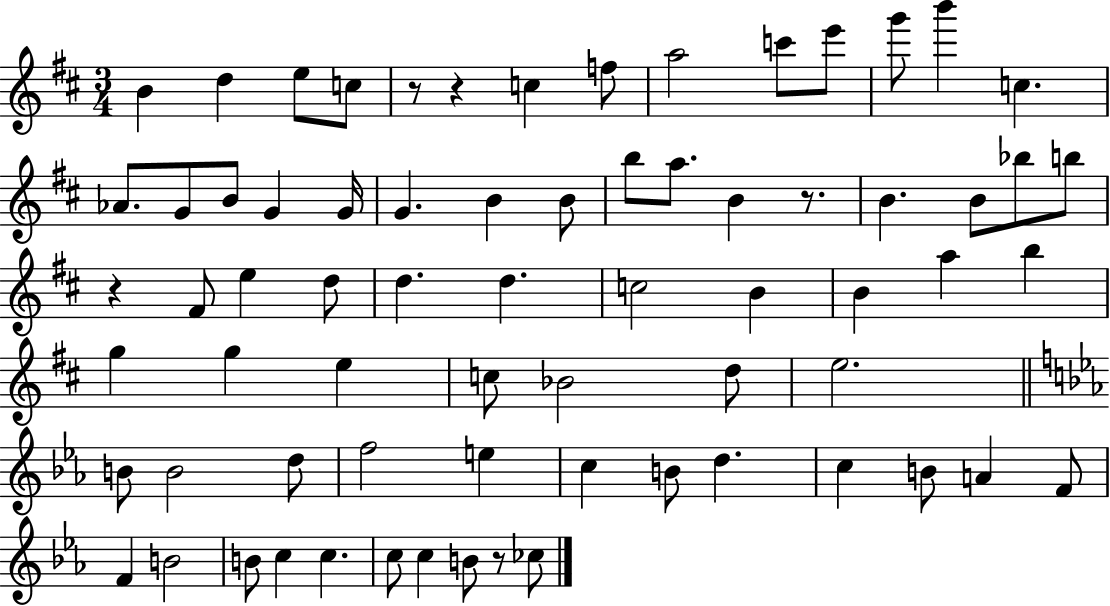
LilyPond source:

{
  \clef treble
  \numericTimeSignature
  \time 3/4
  \key d \major
  b'4 d''4 e''8 c''8 | r8 r4 c''4 f''8 | a''2 c'''8 e'''8 | g'''8 b'''4 c''4. | \break aes'8. g'8 b'8 g'4 g'16 | g'4. b'4 b'8 | b''8 a''8. b'4 r8. | b'4. b'8 bes''8 b''8 | \break r4 fis'8 e''4 d''8 | d''4. d''4. | c''2 b'4 | b'4 a''4 b''4 | \break g''4 g''4 e''4 | c''8 bes'2 d''8 | e''2. | \bar "||" \break \key ees \major b'8 b'2 d''8 | f''2 e''4 | c''4 b'8 d''4. | c''4 b'8 a'4 f'8 | \break f'4 b'2 | b'8 c''4 c''4. | c''8 c''4 b'8 r8 ces''8 | \bar "|."
}